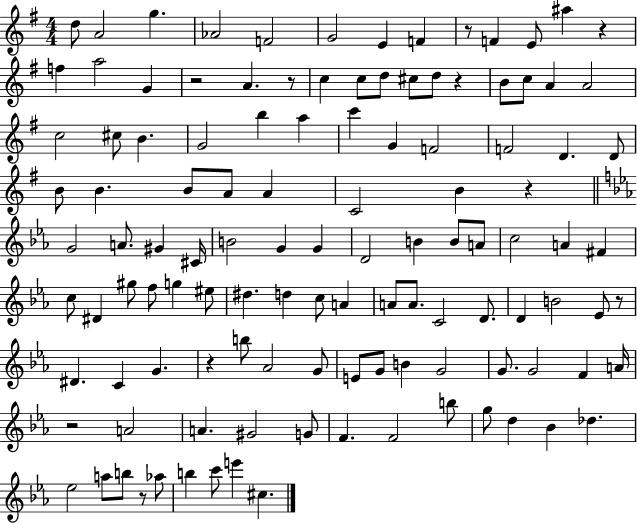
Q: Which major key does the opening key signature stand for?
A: G major